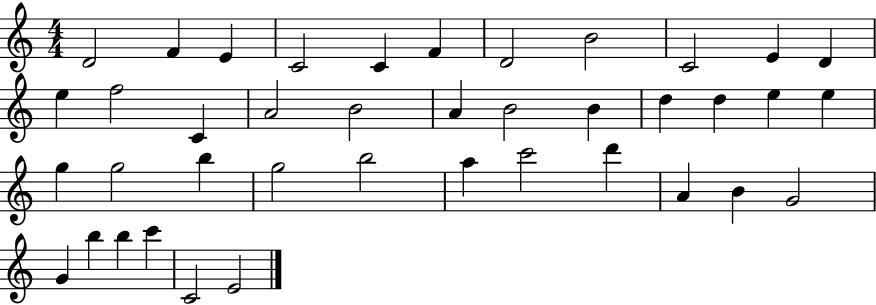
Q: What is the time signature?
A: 4/4